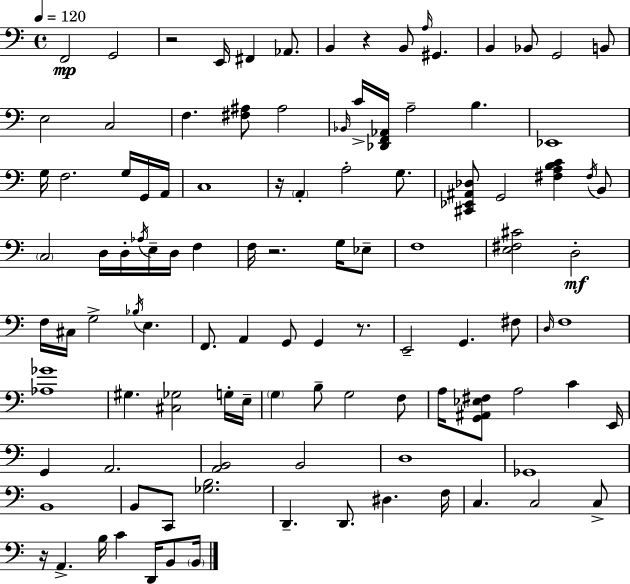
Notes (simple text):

F2/h G2/h R/h E2/s F#2/q Ab2/e. B2/q R/q B2/e {A3/s} G#2/q. B2/q Bb2/e G2/h B2/e E3/h C3/h F3/q. [F#3,A#3]/e A#3/h {Bb2/s} C4/s [Db2,F2,Ab2]/s A3/h B3/q. Eb2/w G3/s F3/h. G3/s G2/s A2/s C3/w R/s A2/q A3/h G3/e. [C#2,Eb2,A#2,Db3]/e G2/h [F#3,A3,B3,C4]/q {F#3/s} B2/e C3/h D3/s D3/s {Ab3/s} E3/s D3/s F3/q F3/s R/h. G3/s Eb3/e F3/w [E3,F#3,C#4]/h D3/h F3/s C#3/s G3/h {Bb3/s} E3/q. F2/e. A2/q G2/e G2/q R/e. E2/h G2/q. F#3/e {D3/s} F3/w [Ab3,Gb4]/w G#3/q. [C#3,Gb3]/h G3/s E3/s G3/q B3/e G3/h F3/e A3/s [G2,A#2,Eb3,F#3]/e A3/h C4/q E2/s G2/q A2/h. [A2,B2]/h B2/h D3/w Gb2/w B2/w B2/e C2/e [Gb3,B3]/h. D2/q. D2/e. D#3/q. F3/s C3/q. C3/h C3/e R/s A2/q. B3/s C4/q D2/s B2/e B2/s